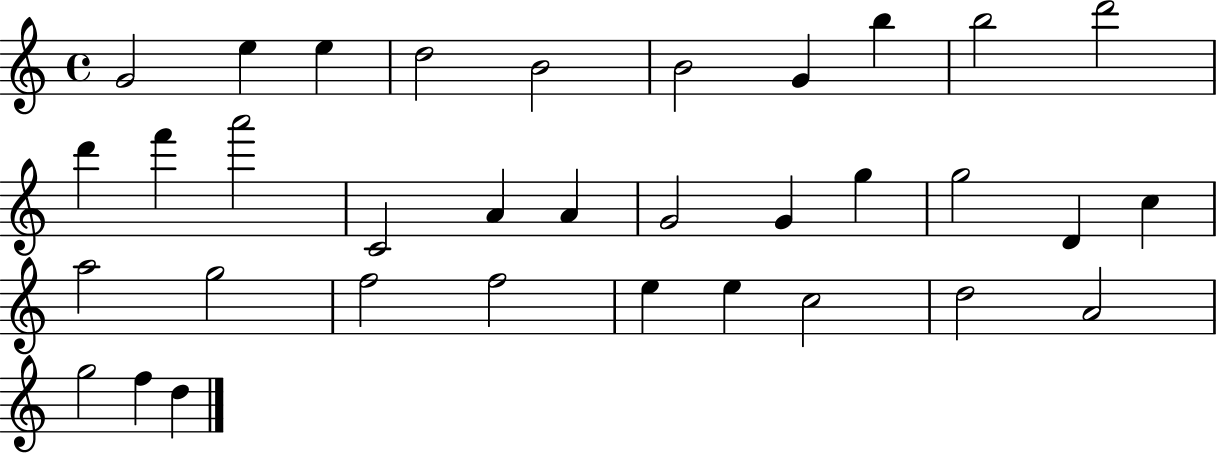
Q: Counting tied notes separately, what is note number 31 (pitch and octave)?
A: A4